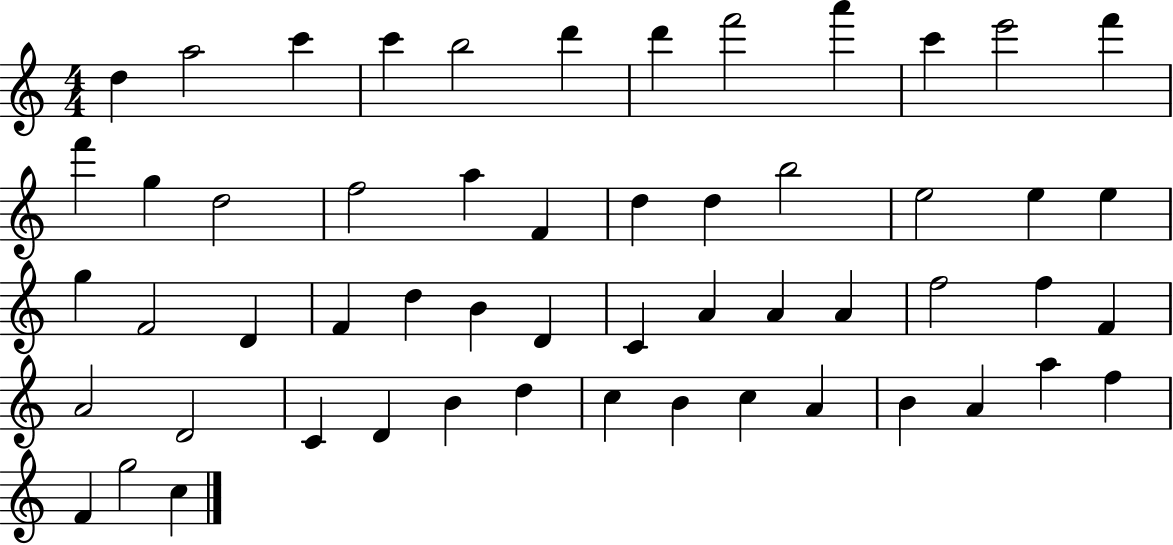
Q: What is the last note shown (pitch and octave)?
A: C5